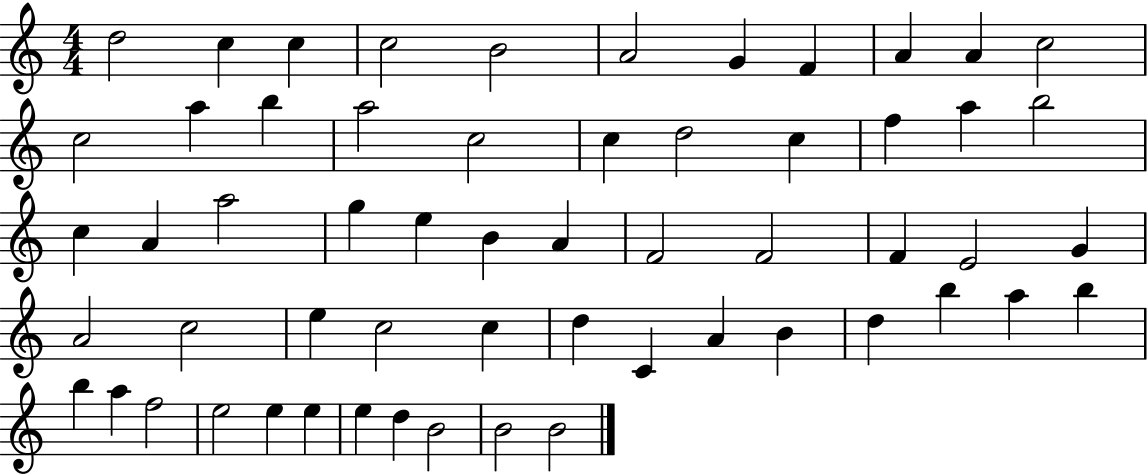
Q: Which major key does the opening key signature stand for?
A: C major